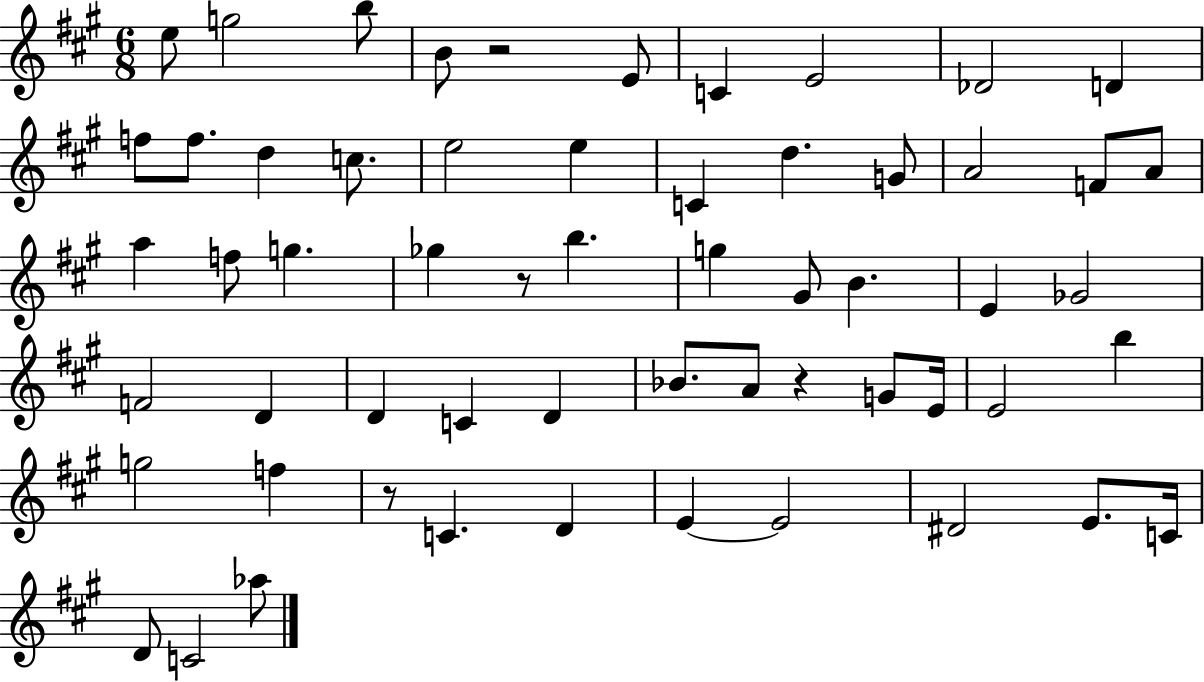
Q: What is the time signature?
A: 6/8